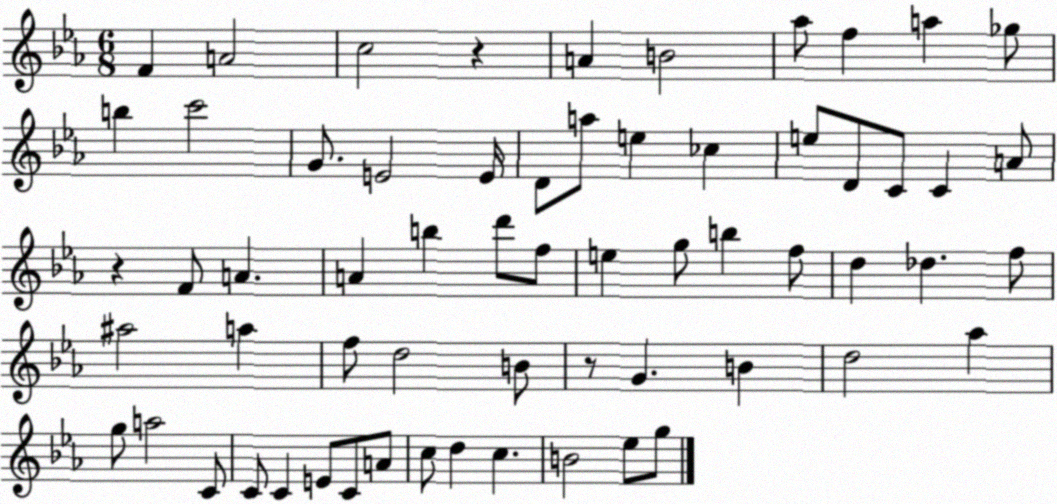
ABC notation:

X:1
T:
M:6/8
L:1/8
K:Eb
F2 =A4 | c4 z2 | =A2 =B4 | a f2 =a2 _g |
=b2 c'4 | G3/2 =E4 =E/2 | D =a =e2 _c2 | =e D C C2 =A |
z2 F =A3 | =A2 =b2 d' f | =e2 g =b2 f | d2 _d3 f |
^a4 =a2 | f d4 =B | z G3 =B2 | d4 a2 |
g =a4 C | C C2 =E C =A | c d2 c3 | =B4 e g |]